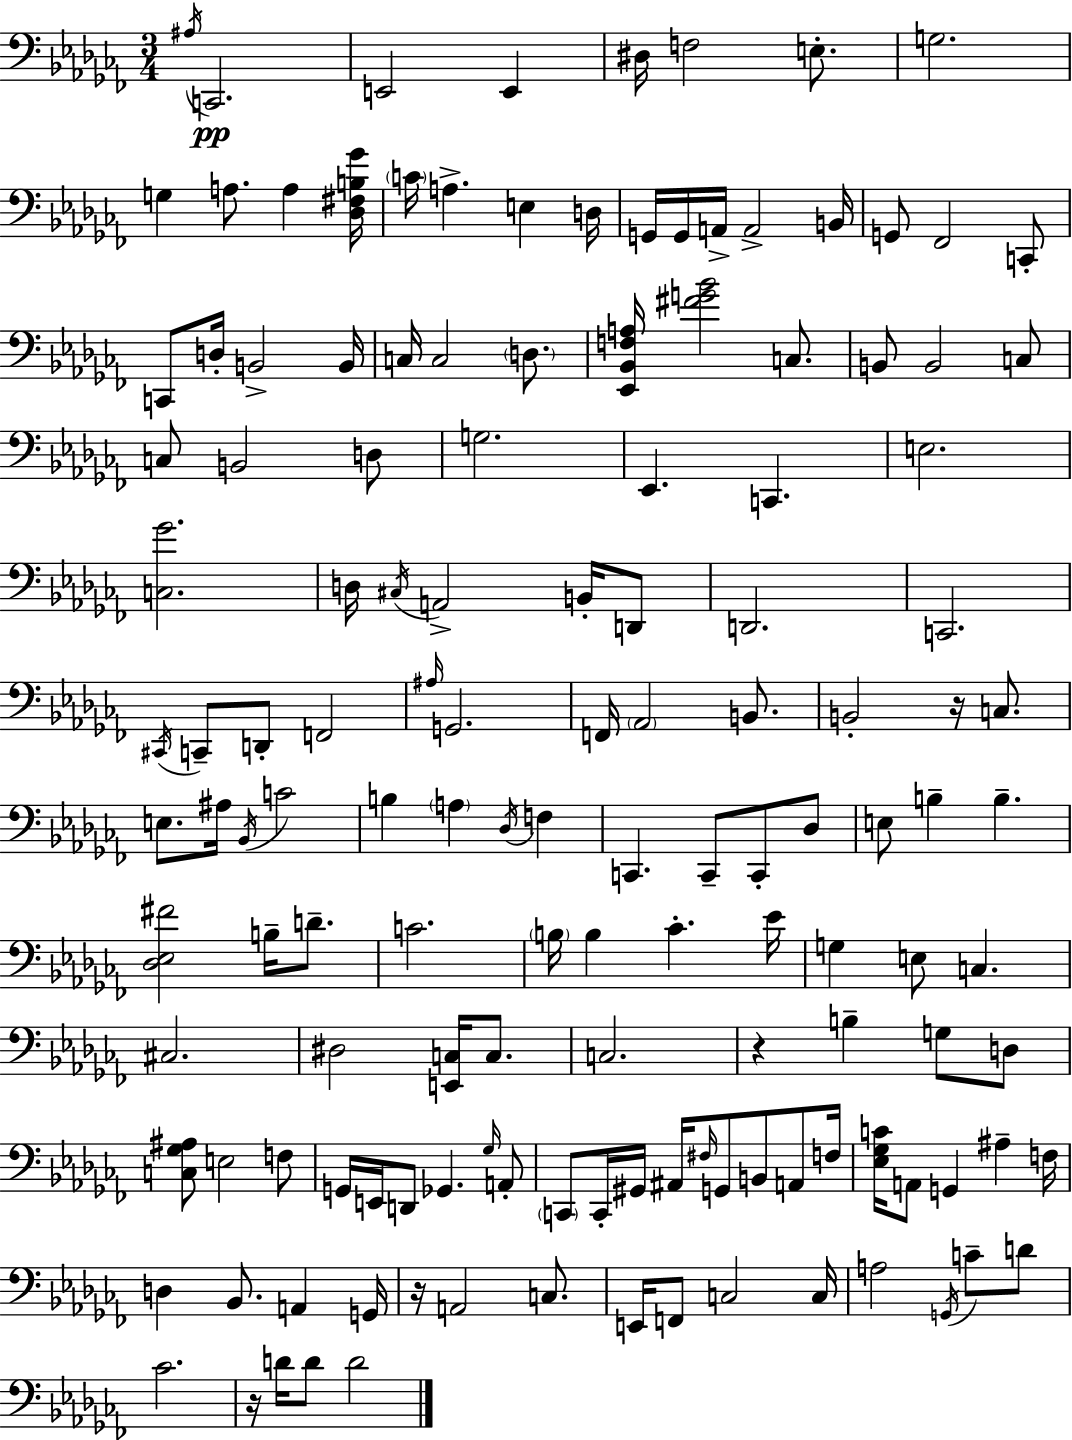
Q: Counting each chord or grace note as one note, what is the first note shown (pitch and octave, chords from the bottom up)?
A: A#3